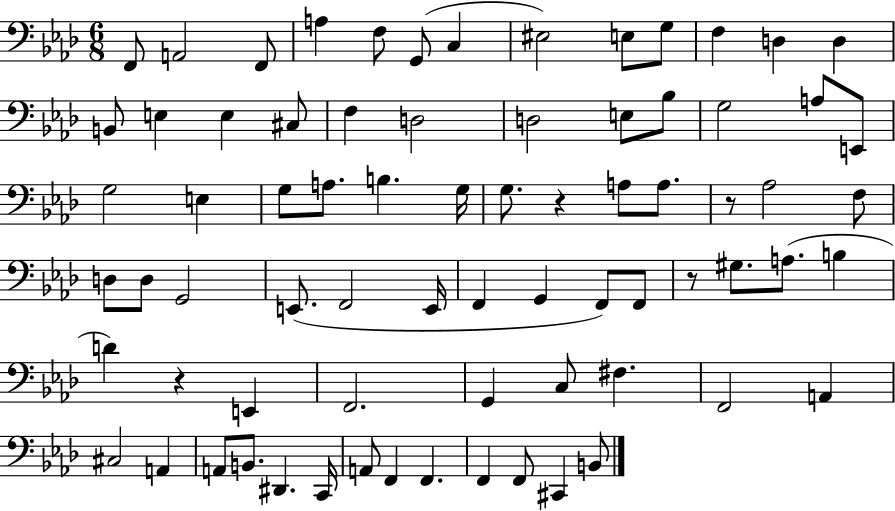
{
  \clef bass
  \numericTimeSignature
  \time 6/8
  \key aes \major
  f,8 a,2 f,8 | a4 f8 g,8( c4 | eis2) e8 g8 | f4 d4 d4 | \break b,8 e4 e4 cis8 | f4 d2 | d2 e8 bes8 | g2 a8 e,8 | \break g2 e4 | g8 a8. b4. g16 | g8. r4 a8 a8. | r8 aes2 f8 | \break d8 d8 g,2 | e,8.( f,2 e,16 | f,4 g,4 f,8) f,8 | r8 gis8. a8.( b4 | \break d'4) r4 e,4 | f,2. | g,4 c8 fis4. | f,2 a,4 | \break cis2 a,4 | a,8 b,8. dis,4. c,16 | a,8 f,4 f,4. | f,4 f,8 cis,4 b,8 | \break \bar "|."
}